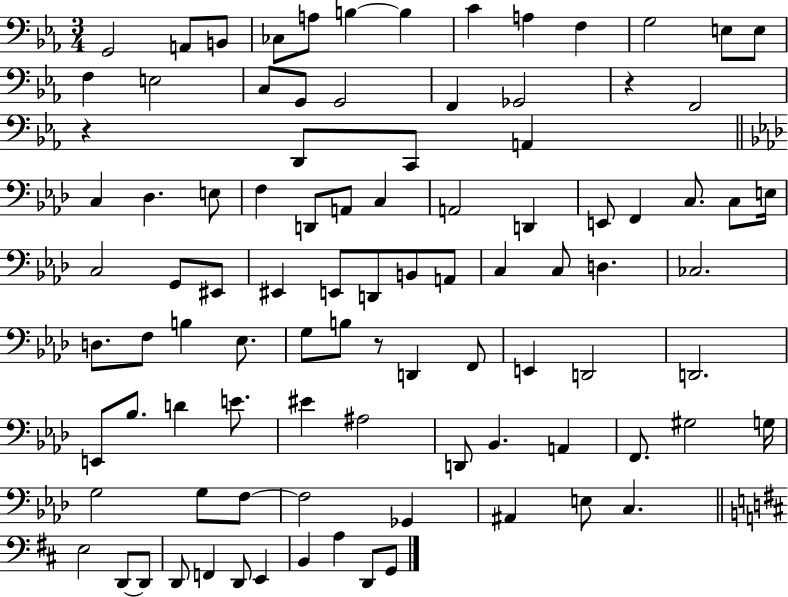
G2/h A2/e B2/e Cb3/e A3/e B3/q B3/q C4/q A3/q F3/q G3/h E3/e E3/e F3/q E3/h C3/e G2/e G2/h F2/q Gb2/h R/q F2/h R/q D2/e C2/e A2/q C3/q Db3/q. E3/e F3/q D2/e A2/e C3/q A2/h D2/q E2/e F2/q C3/e. C3/e E3/s C3/h G2/e E#2/e E#2/q E2/e D2/e B2/e A2/e C3/q C3/e D3/q. Cb3/h. D3/e. F3/e B3/q Eb3/e. G3/e B3/e R/e D2/q F2/e E2/q D2/h D2/h. E2/e Bb3/e. D4/q E4/e. E#4/q A#3/h D2/e Bb2/q. A2/q F2/e. G#3/h G3/s G3/h G3/e F3/e F3/h Gb2/q A#2/q E3/e C3/q. E3/h D2/e D2/e D2/e F2/q D2/e E2/q B2/q A3/q D2/e G2/e